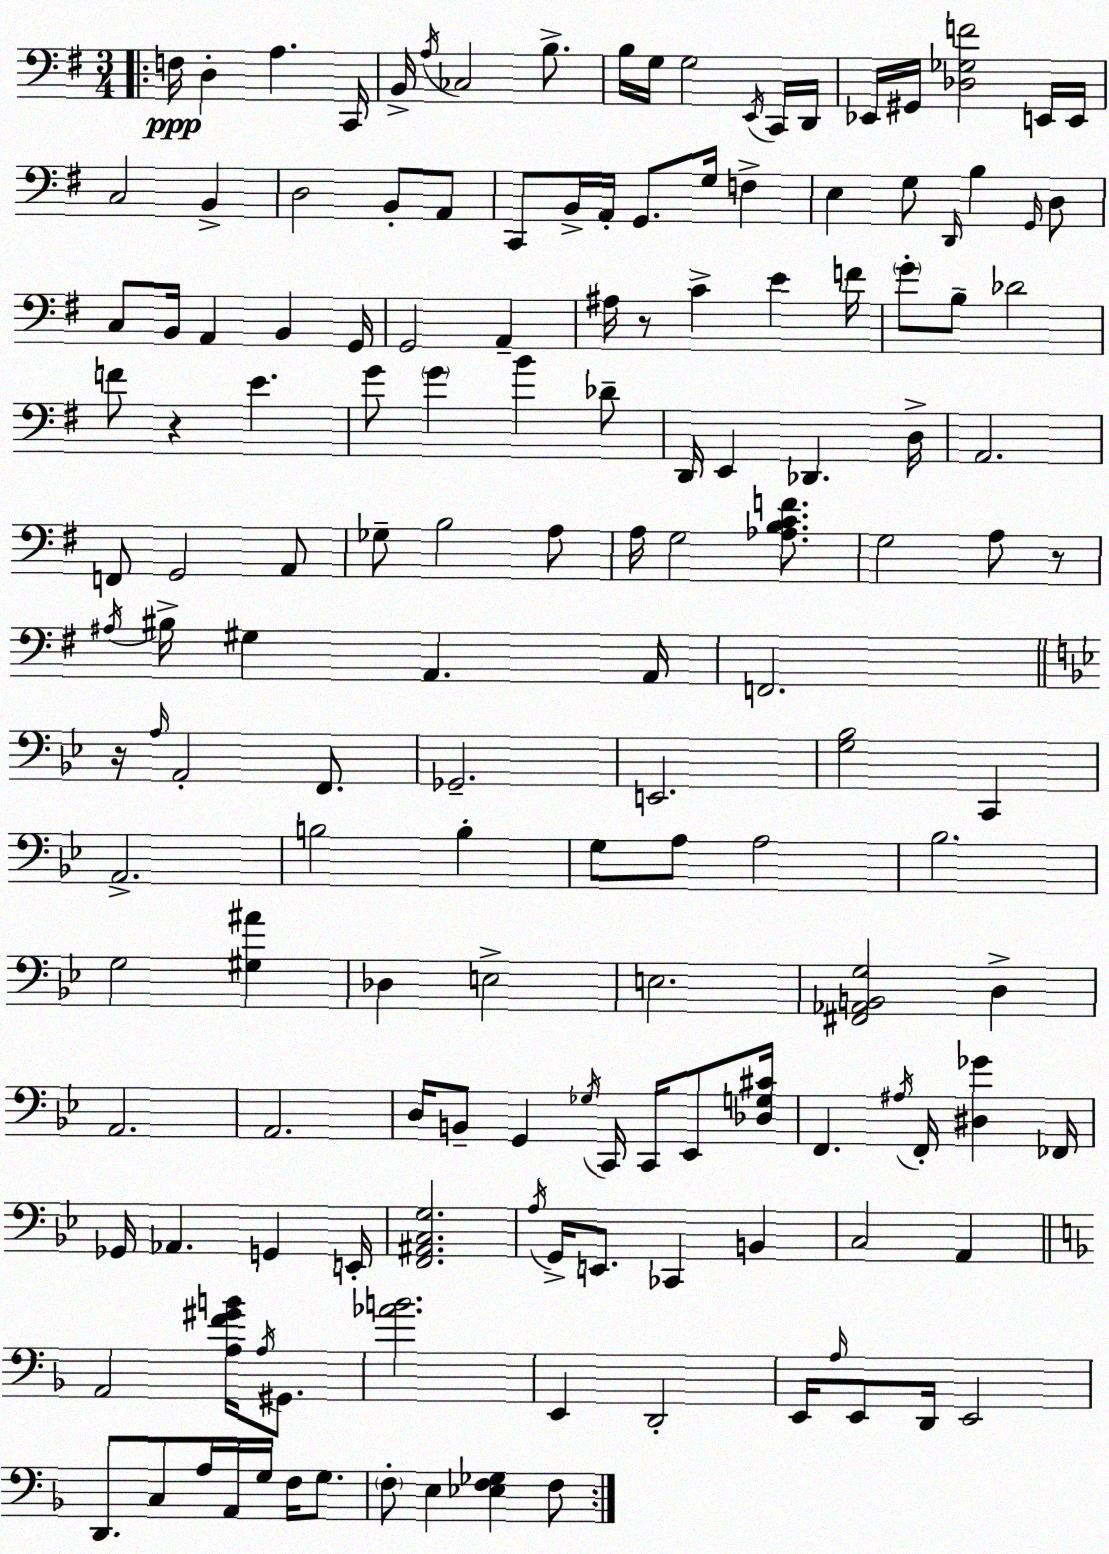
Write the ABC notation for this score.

X:1
T:
M:3/4
L:1/8
K:G clef=bass
|: !ppp!=F,/2 .D,2 A,3 C,,/2 | !accent!B,,/2 {/A,/2} _C,4 !accent!B,3/2 | B,/2 G,/2 G,4 {/E,,/2} C,,/2 D,,/2 | _E,,/2 ^G,,/2 [_D,_G,=F]4 =E,,/2 =E,,/2 |
C,4 !accent!B,,2 | D,4 .B,, A,, | C,, !accent!B,,/2 .A,,/2 G,,3/2 G,/2 !accent!=F,2 | E,2 G, {D,,/2} B,2 {G,,/2} D, |
C, B,,/2 A,,2 B,,2 G,,/2 | G,,4 !tenuto!A,,2 | ^A,/2 z !accent!C2 E2 =F/2 | .G !tenuto!B, _D4 |
=F z2 E3 | G G2 B2 !tenuto!_D | D,,/2 E,,2 _D,,3 !accent!=D,/2 | A,,6 |
=F,, G,,4 A,, | !tenuto!_G, B,4 A, | A,/2 G,4 [_A,B,C=F]3/2 | G,4 A, z |
{/^A,/2} !accent!^B,/2 ^G,2 =A,,3 =A,,/2 | =F,,6 ||
K:Bb clef=bass
z/2 {A,/2} .A,,4 F,,3/2 | !tenuto!_G,,6 | =E,,6 | [G,B,]4 C,,2 |
!accent!A,,6 | =B,4 .=B,2 | G, A, A,4 | B,6 |
G,4 [^G,^A]2 | _D,2 !accent!=E,4 | =E,6 | [^F,,_A,,=B,,G,]4 !accent!D,2 |
A,,6 | A,,6 | D,/2 !tenuto!=B,, G,,2 {/_G,/2} C,,/2 C,,/2 E,, [_D,=G,^C]/2 | F,,3 {/^A,/2} .F,,/2 [^D,_G]2 _F,,/2 |
_G,,/2 _A,,3 =G,,2 .=E,,/2 | [F,,^A,,C,G,]6 | {/A,/2} !accent!G,,/2 =E,,3/2 _C,,2 =B,,2 | C,4 A,,2 ||
K:F clef=bass
A,,4 [A,F^G=B]/2 {/A,/2} ^G,,3/2 | [_A=B]6 | E,,2 .D,,4 | E,,/2 {A,/2} E,, D,,/2 E,,4 |
D,,3/2 C, A,/2 A,,/2 G,/2 F,/2 G,3/2 | .F, E,2 [_E,F,_G,]2 F, :|